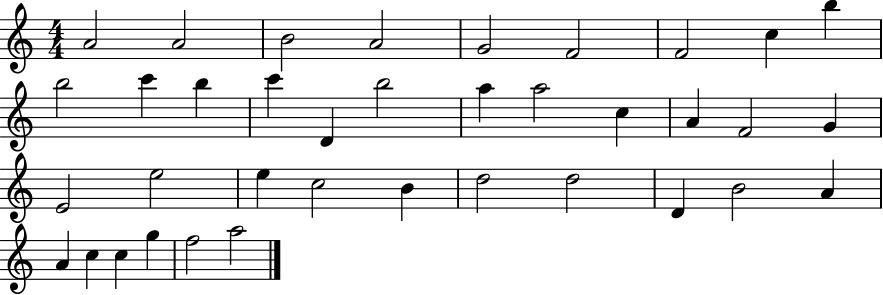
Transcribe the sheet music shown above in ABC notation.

X:1
T:
M:4/4
L:1/8
K:C
A4 A4 | B4 A4 | G4 F4 | F4 c2 b2 |
b4 c'2 b2 | c'2 D2 b4 | a2 a4 c2 | A2 F4 G2 |
E4 e4 | e2 c4 B2 | d4 d4 | D2 B4 A2 |
A2 c2 c2 g2 | f4 a4 |]